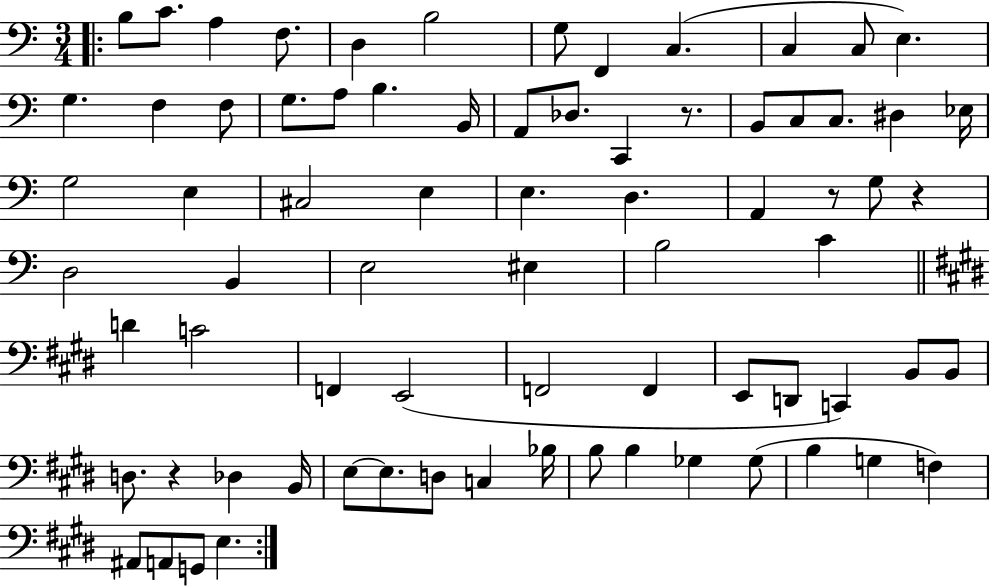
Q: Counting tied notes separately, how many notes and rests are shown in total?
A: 75